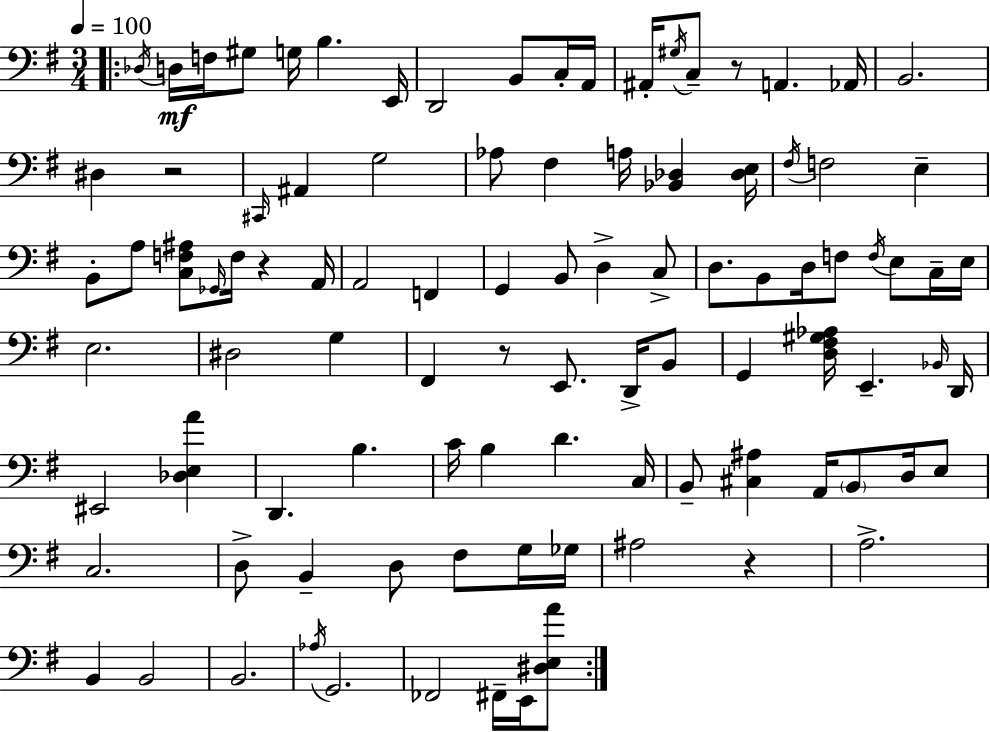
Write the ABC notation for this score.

X:1
T:
M:3/4
L:1/8
Q:1/4=100
K:Em clef=bass
|: {/_D,/2} !mf!=D,/2 =F,/2 ^G, =G,/2 B,3 E,,/2 | D,,4 B,, .C,/2 A,,/2 | .^A,,/2 {/^G,/2} !tenuto!C, z =A,,3 _A,,/2 | B,,6 |
^D,2 z4 | {^C,,/2} ^A,,2 G,4 | _A, F,2 =A,/2 [_B,,_D,]2 [_D,E,]/2 | {/F,/2} =F,4 !tenuto!E,2 |
.B,, A, [C,=F,^A,] {_G,,/2} =F,/2 z2 =A,,/2 | A,,4 =F,,2 | G,,2 B,, !accent!D,2 !accent!C, | D,3/2 B,, D,/2 =F, {/=F,/2} E, !tenuto!C,/2 E,/2 |
E,6 | ^D,4 G,2 | F,,2 z E,,3/2 !accent!D,,/2 B,, | G,,2 [D,F,^G,_A,]/2 !tenuto!E,,3 {_B,,/2} D,,/2 |
^E,,4 [_D,=E,A]2 | D,,3 B,3 | C/2 B,2 D3 C,/2 | !tenuto!B,, [^C,^A,]2 =A,,/2 B,, D,/2 E, |
C,6 | !accent!D, !tenuto!B,,2 D, F, G,/2 _G,/2 | ^A,4 z2 | !accent!A,6 |
B,,2 B,,4 | B,,6 | {/_A,/2} G,,6 | _F,,4 !tenuto!^F,,/2 E,,/2 [^D,E,A] :|